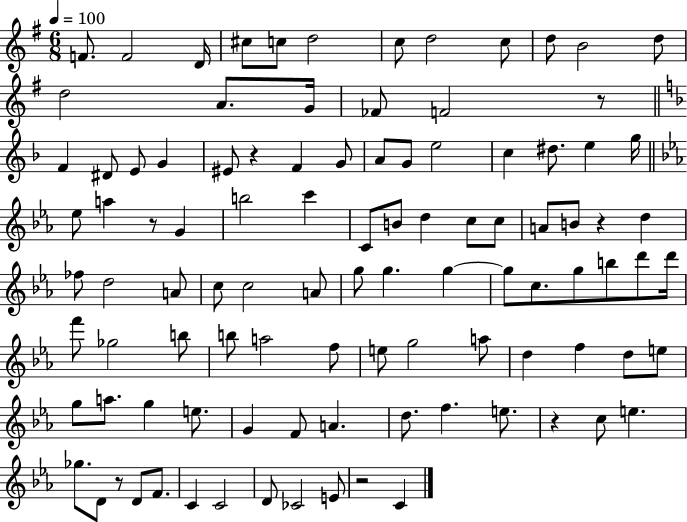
X:1
T:
M:6/8
L:1/8
Q:1/4=100
K:G
=F3/2 =F4 D/2 | ^c =c d4 | c d4 c | d B4 d |
d4 A3/2 G/2 | _F =F4 z ||
K:F
F2 ^D E G2 | ^E z2 F2 G | A G e4 | c2 ^d3/2 e2 g/2 ||
K:Eb
e =a2 z G2 | =b4 c'2 | C =B d2 c c | =A =B z2 d2 |
_f d4 =A | c c4 =A | g g3 g2- | g c3/2 g =b d' d'/2 |
f' _g4 =b | =b =a4 f | =e g4 =a | d2 f2 d =e |
g =a3/2 g2 =e3/2 | G2 F =A3 | d3/2 f3 =e3/2 | z2 c =e3 |
_g3/2 D z D F3/2 | C2 C4 | D _C4 =E | z4 C2 |]